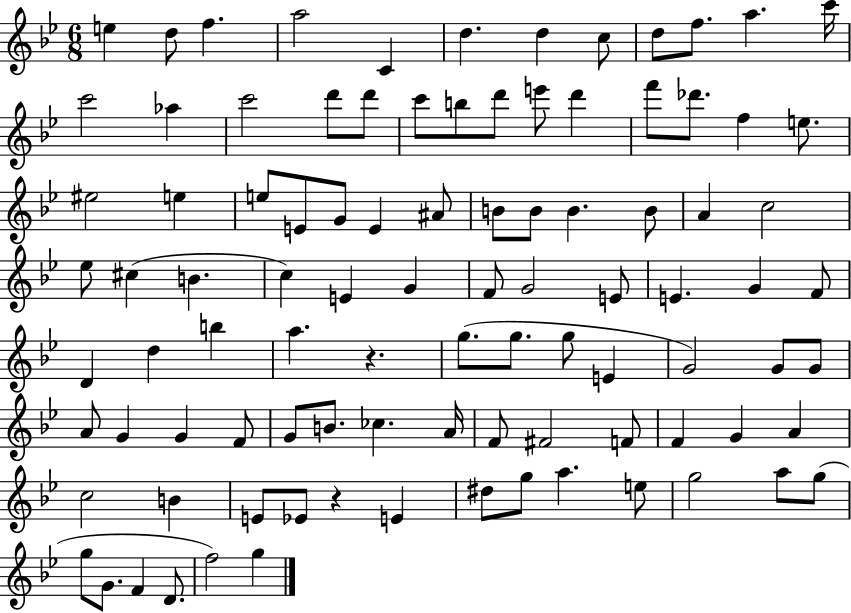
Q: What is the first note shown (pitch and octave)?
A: E5